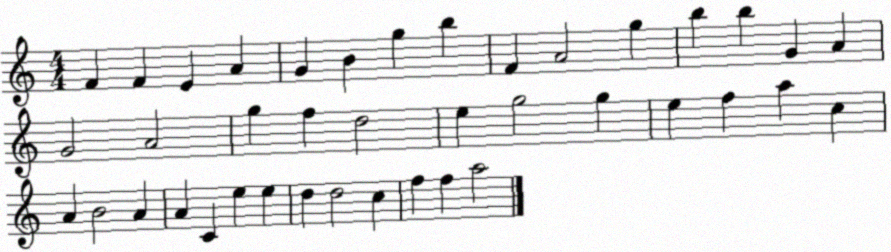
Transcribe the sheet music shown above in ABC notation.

X:1
T:
M:4/4
L:1/8
K:C
F2 F2 E2 A2 | G2 B2 g2 b2 | F2 A4 g2 | b2 b2 G2 A2 |
G4 A4 | g2 f2 d4 | e2 g4 g2 | e2 f2 a2 c2 |
A2 B4 A2 | A2 C2 e2 e2 | d2 d4 c2 | f2 f2 a4 |]